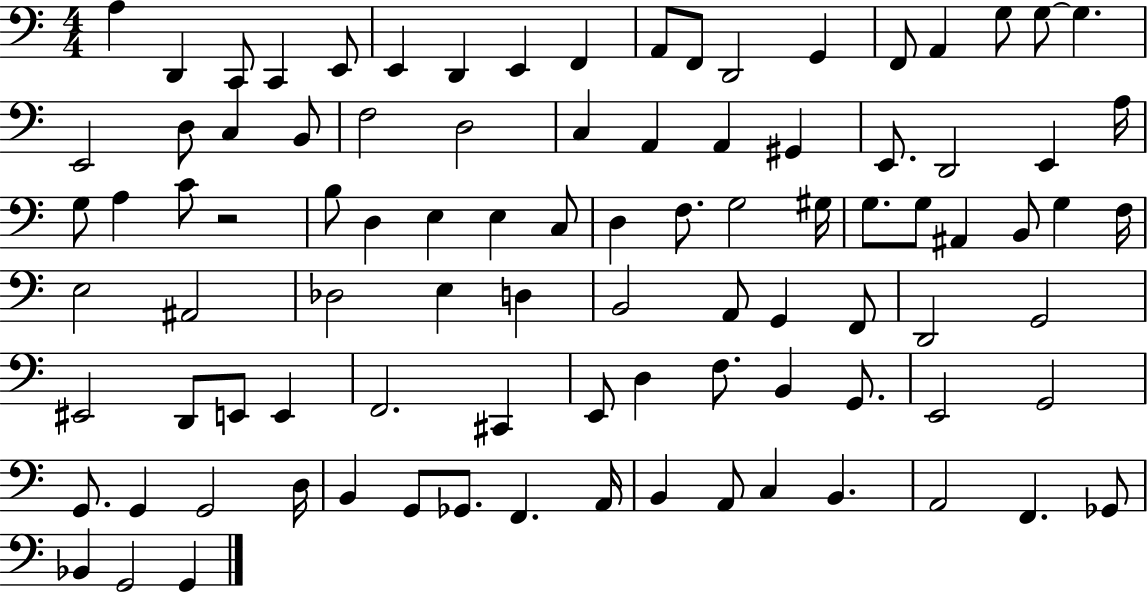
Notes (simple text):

A3/q D2/q C2/e C2/q E2/e E2/q D2/q E2/q F2/q A2/e F2/e D2/h G2/q F2/e A2/q G3/e G3/e G3/q. E2/h D3/e C3/q B2/e F3/h D3/h C3/q A2/q A2/q G#2/q E2/e. D2/h E2/q A3/s G3/e A3/q C4/e R/h B3/e D3/q E3/q E3/q C3/e D3/q F3/e. G3/h G#3/s G3/e. G3/e A#2/q B2/e G3/q F3/s E3/h A#2/h Db3/h E3/q D3/q B2/h A2/e G2/q F2/e D2/h G2/h E#2/h D2/e E2/e E2/q F2/h. C#2/q E2/e D3/q F3/e. B2/q G2/e. E2/h G2/h G2/e. G2/q G2/h D3/s B2/q G2/e Gb2/e. F2/q. A2/s B2/q A2/e C3/q B2/q. A2/h F2/q. Gb2/e Bb2/q G2/h G2/q